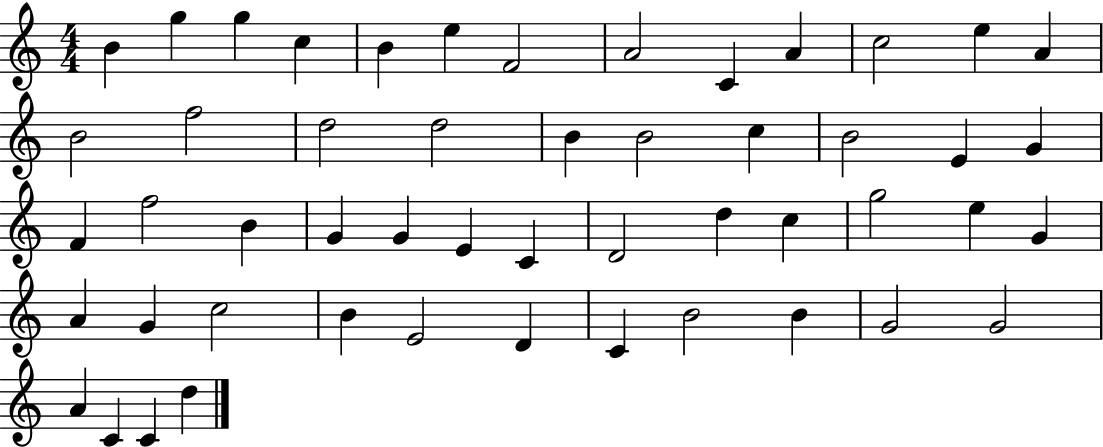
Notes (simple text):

B4/q G5/q G5/q C5/q B4/q E5/q F4/h A4/h C4/q A4/q C5/h E5/q A4/q B4/h F5/h D5/h D5/h B4/q B4/h C5/q B4/h E4/q G4/q F4/q F5/h B4/q G4/q G4/q E4/q C4/q D4/h D5/q C5/q G5/h E5/q G4/q A4/q G4/q C5/h B4/q E4/h D4/q C4/q B4/h B4/q G4/h G4/h A4/q C4/q C4/q D5/q